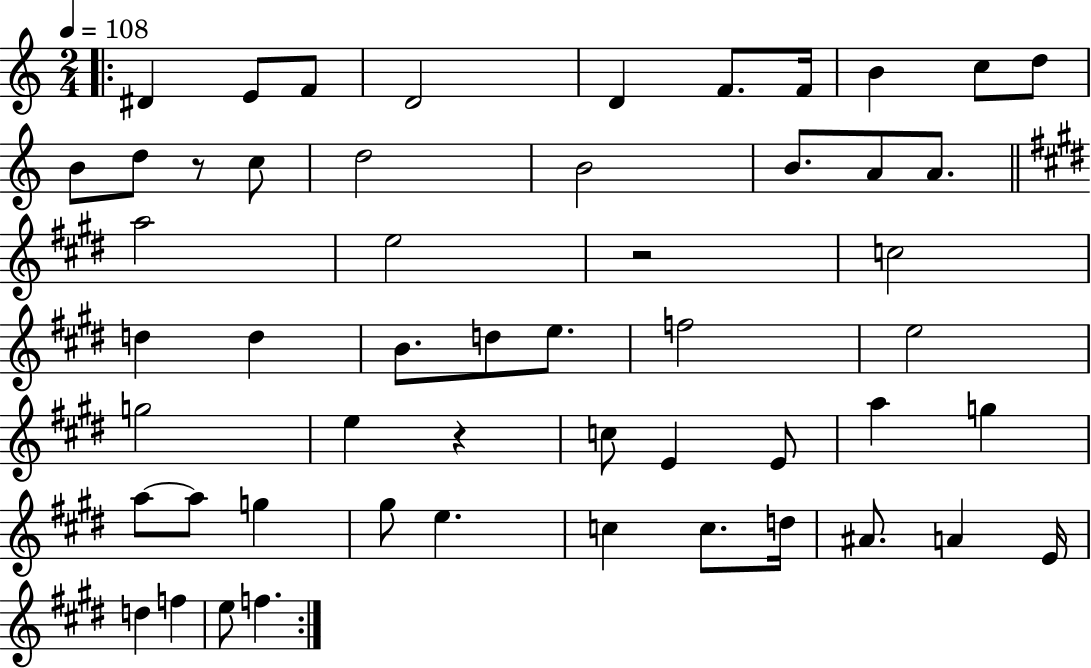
D#4/q E4/e F4/e D4/h D4/q F4/e. F4/s B4/q C5/e D5/e B4/e D5/e R/e C5/e D5/h B4/h B4/e. A4/e A4/e. A5/h E5/h R/h C5/h D5/q D5/q B4/e. D5/e E5/e. F5/h E5/h G5/h E5/q R/q C5/e E4/q E4/e A5/q G5/q A5/e A5/e G5/q G#5/e E5/q. C5/q C5/e. D5/s A#4/e. A4/q E4/s D5/q F5/q E5/e F5/q.